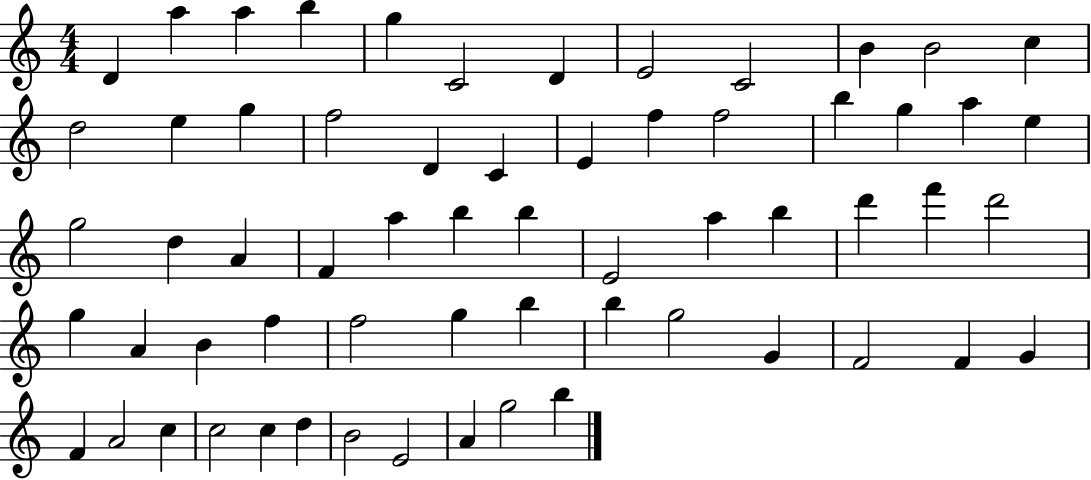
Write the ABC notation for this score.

X:1
T:
M:4/4
L:1/8
K:C
D2 a2 a2 b2 | g2 C4 D2 | E4 C4 | B2 B4 c2 |
d4 e2 g2 | f4 D2 C2 | E2 f2 f4 | b2 g2 a2 e2 |
g4 d2 A2 | F2 a2 b2 b2 | E4 a2 b2 | d'2 f'2 d'4 |
g2 A2 B2 f2 | f4 g2 b2 | b2 g4 G2 | F4 F2 G2 |
F2 A4 c2 | c4 c2 d2 | B4 E4 | A2 g4 b2 |]